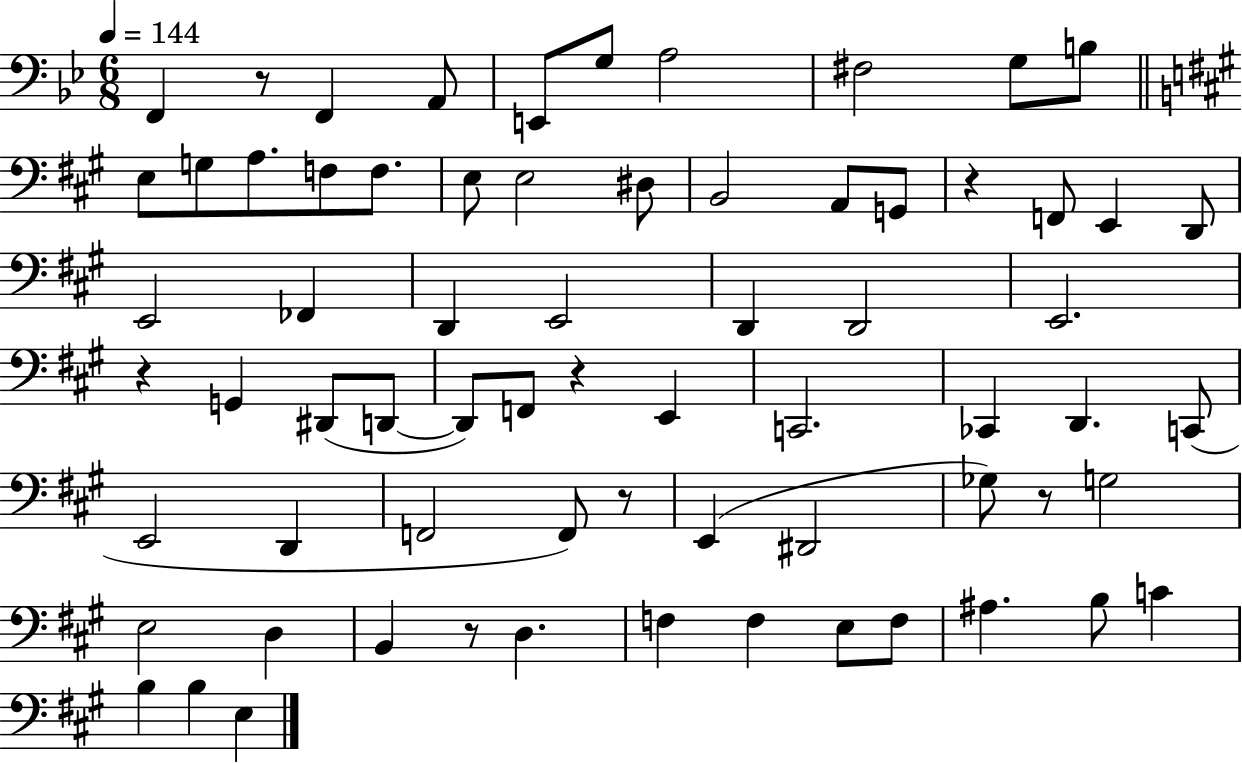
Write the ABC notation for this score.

X:1
T:
M:6/8
L:1/8
Q:1/4=144
K:Bb clef=bass
F,,2 z F,,2 A,, | =E,, G, A,4 | ^F,4 G, =B, ||
K:A clef=bass
E, =G, A,3/2 =F, =F,3/2 | E, E,4 ^D, | B,,4 A,, =G,, | z2 =F,, E,,2 D,, |
E,,4 _F,,2 | D,,2 E,,4 | D,,2 D,,4 | E,,6 |
z2 =G,,2 (^D,, =D,,- | D,,) =F,, z2 E,,2 | =C,,6 | _C,,2 D,,3 (=C,, |
E,,4 D,,2 | =F,,4 =F,,) z | (E,,2 ^D,,4 | _G,) z =G,4 |
E,4 D,2 | B,,2 z D,3 | =F,2 =F,2 E, =F, | ^A,3 B, =C2 |
B,2 B,2 E,2 |]